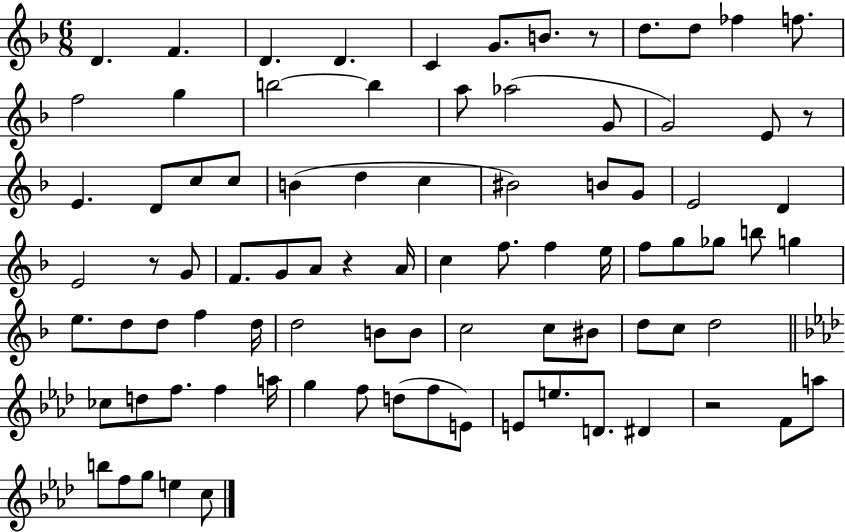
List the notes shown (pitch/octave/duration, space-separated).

D4/q. F4/q. D4/q. D4/q. C4/q G4/e. B4/e. R/e D5/e. D5/e Fb5/q F5/e. F5/h G5/q B5/h B5/q A5/e Ab5/h G4/e G4/h E4/e R/e E4/q. D4/e C5/e C5/e B4/q D5/q C5/q B#4/h B4/e G4/e E4/h D4/q E4/h R/e G4/e F4/e. G4/e A4/e R/q A4/s C5/q F5/e. F5/q E5/s F5/e G5/e Gb5/e B5/e G5/q E5/e. D5/e D5/e F5/q D5/s D5/h B4/e B4/e C5/h C5/e B#4/e D5/e C5/e D5/h Cb5/e D5/e F5/e. F5/q A5/s G5/q F5/e D5/e F5/e E4/e E4/e E5/e. D4/e. D#4/q R/h F4/e A5/e B5/e F5/e G5/e E5/q C5/e